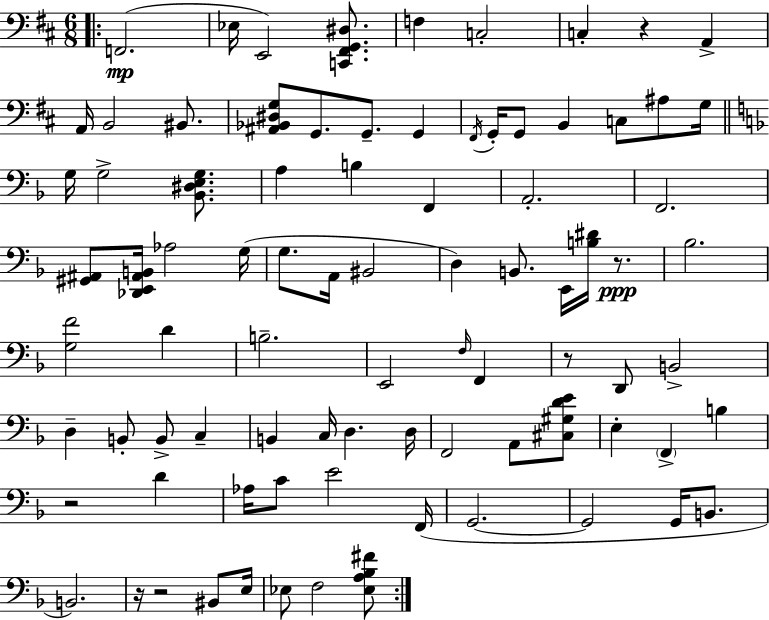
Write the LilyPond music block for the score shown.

{
  \clef bass
  \numericTimeSignature
  \time 6/8
  \key d \major
  \repeat volta 2 { \bar ".|:" f,2.(\mp | ees16 e,2) <c, fis, g, dis>8. | f4 c2-. | c4-. r4 a,4-> | \break a,16 b,2 bis,8. | <ais, bes, dis g>8 g,8. g,8.-- g,4 | \acciaccatura { fis,16 } g,16-. g,8 b,4 c8 ais8 g16 | \bar "||" \break \key f \major g16 g2-> <bes, dis e g>8. | a4 b4 f,4 | a,2.-. | f,2. | \break <gis, ais,>8 <des, e, ais, b,>16 aes2 g16( | g8. a,16 bis,2 | d4) b,8. e,16 <b dis'>16 r8.\ppp | bes2. | \break <g f'>2 d'4 | b2.-- | e,2 \grace { f16 } f,4 | r8 d,8 b,2-> | \break d4-- b,8-. b,8-> c4-- | b,4 c16 d4. d16 | f,2 a,8 <cis gis d' e'>8 | e4-. \parenthesize f,4-> b4 | \break r2 d'4 | aes16 c'8 e'2 f,16( | g,2.~ | g,2 g,16 b,8. | \break b,2.) | r16 r2 bis,8 e16 | ees8 f2 <ees a bes fis'>8 | }
}